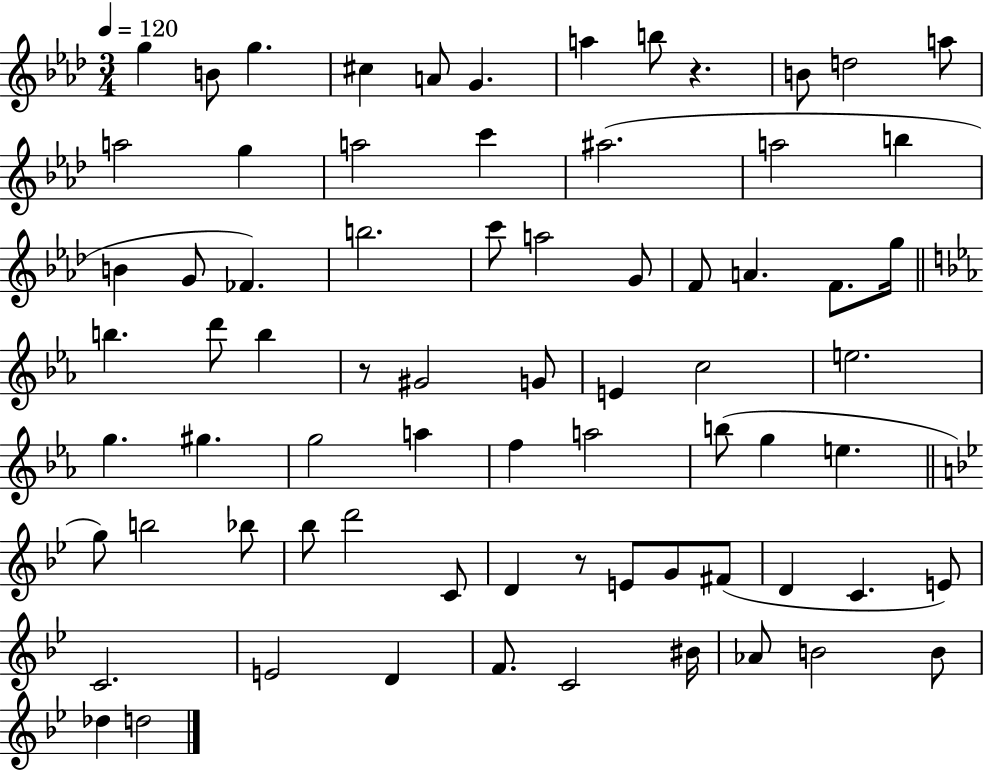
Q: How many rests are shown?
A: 3